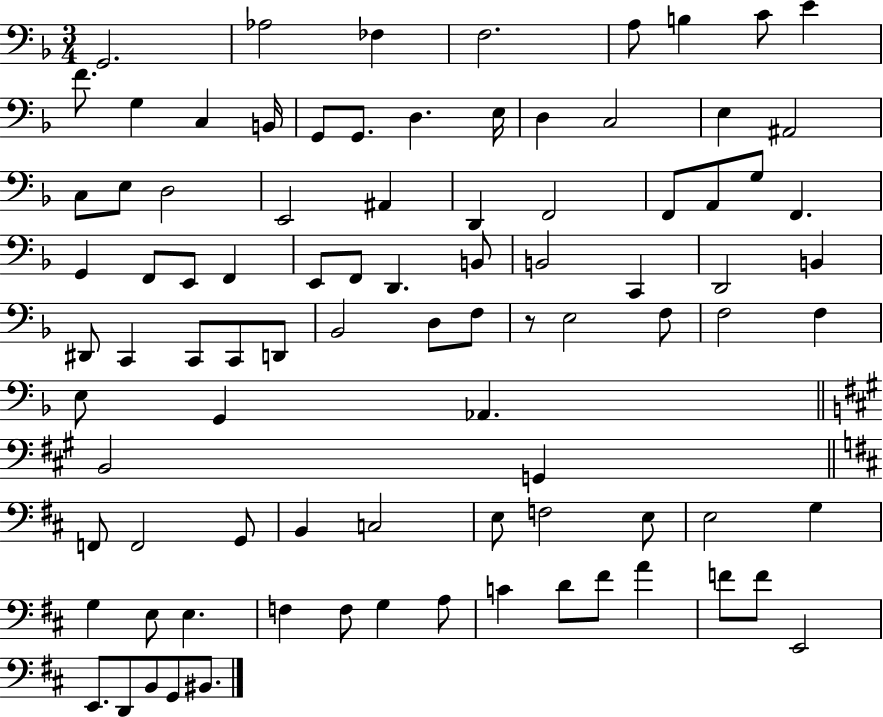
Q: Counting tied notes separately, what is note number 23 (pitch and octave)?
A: D3